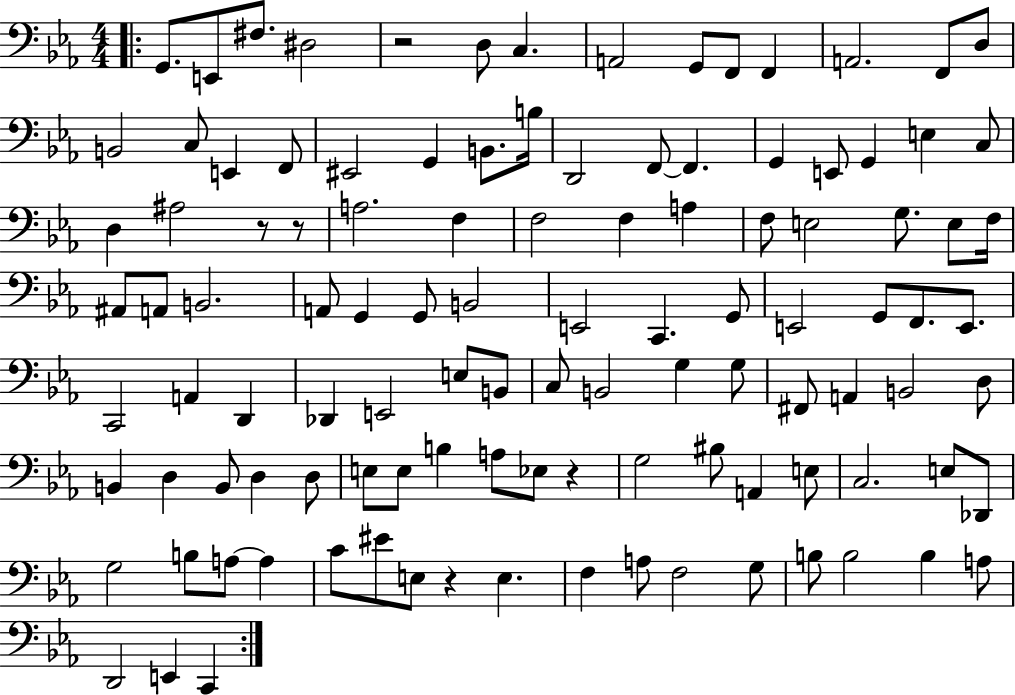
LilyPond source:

{
  \clef bass
  \numericTimeSignature
  \time 4/4
  \key ees \major
  \repeat volta 2 { \bar ".|:" g,8. e,8 fis8. dis2 | r2 d8 c4. | a,2 g,8 f,8 f,4 | a,2. f,8 d8 | \break b,2 c8 e,4 f,8 | eis,2 g,4 b,8. b16 | d,2 f,8~ f,4. | g,4 e,8 g,4 e4 c8 | \break d4 ais2 r8 r8 | a2. f4 | f2 f4 a4 | f8 e2 g8. e8 f16 | \break ais,8 a,8 b,2. | a,8 g,4 g,8 b,2 | e,2 c,4. g,8 | e,2 g,8 f,8. e,8. | \break c,2 a,4 d,4 | des,4 e,2 e8 b,8 | c8 b,2 g4 g8 | fis,8 a,4 b,2 d8 | \break b,4 d4 b,8 d4 d8 | e8 e8 b4 a8 ees8 r4 | g2 bis8 a,4 e8 | c2. e8 des,8 | \break g2 b8 a8~ a4 | c'8 eis'8 e8 r4 e4. | f4 a8 f2 g8 | b8 b2 b4 a8 | \break d,2 e,4 c,4 | }
}